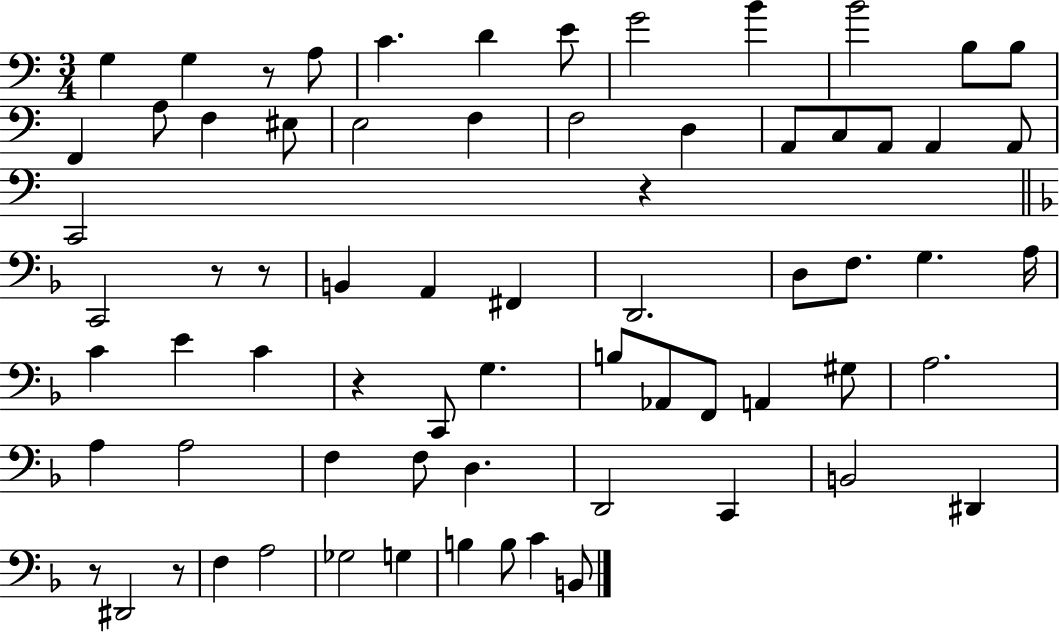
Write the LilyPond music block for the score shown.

{
  \clef bass
  \numericTimeSignature
  \time 3/4
  \key c \major
  g4 g4 r8 a8 | c'4. d'4 e'8 | g'2 b'4 | b'2 b8 b8 | \break f,4 a8 f4 eis8 | e2 f4 | f2 d4 | a,8 c8 a,8 a,4 a,8 | \break c,2 r4 | \bar "||" \break \key d \minor c,2 r8 r8 | b,4 a,4 fis,4 | d,2. | d8 f8. g4. a16 | \break c'4 e'4 c'4 | r4 c,8 g4. | b8 aes,8 f,8 a,4 gis8 | a2. | \break a4 a2 | f4 f8 d4. | d,2 c,4 | b,2 dis,4 | \break r8 dis,2 r8 | f4 a2 | ges2 g4 | b4 b8 c'4 b,8 | \break \bar "|."
}